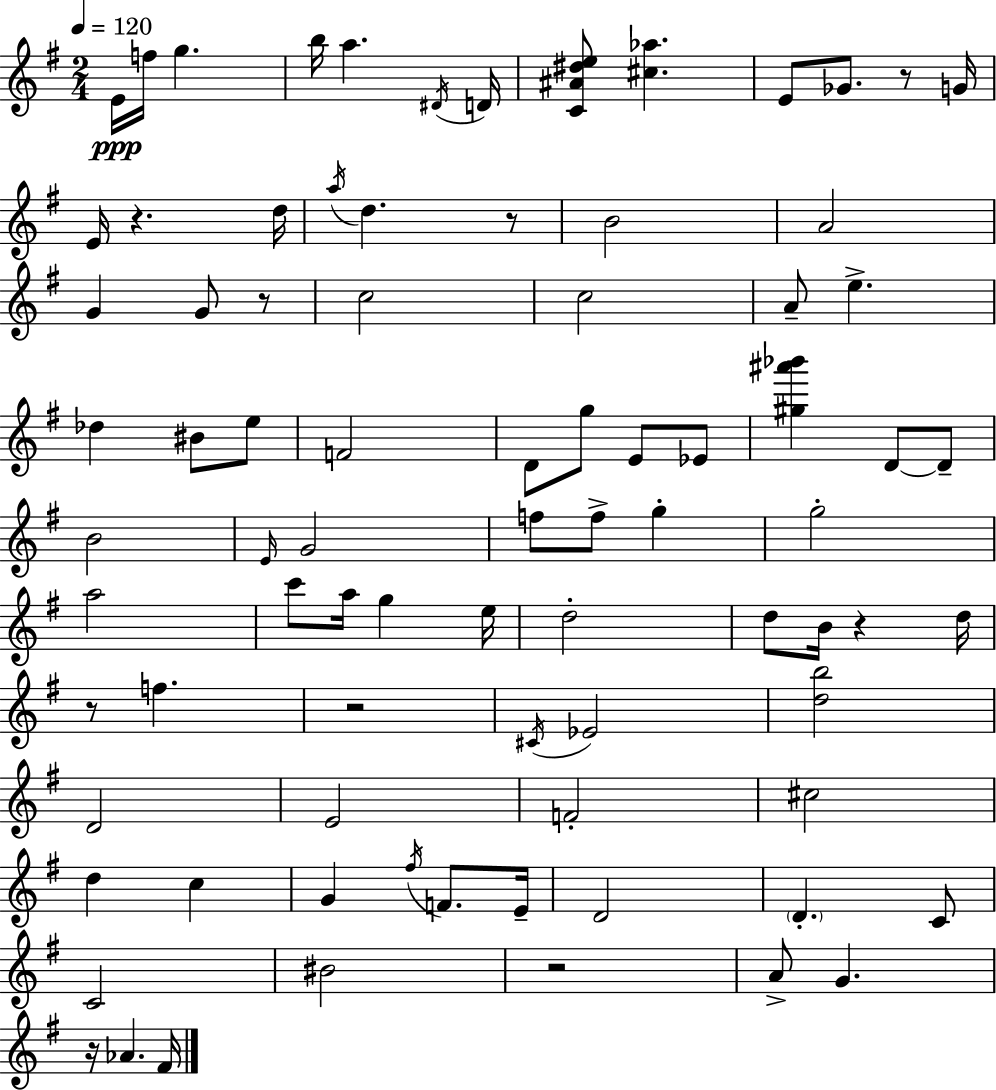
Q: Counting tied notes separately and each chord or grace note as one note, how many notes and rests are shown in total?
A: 83